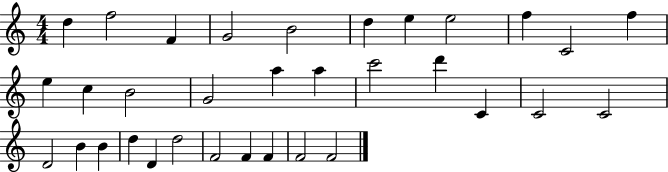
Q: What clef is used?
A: treble